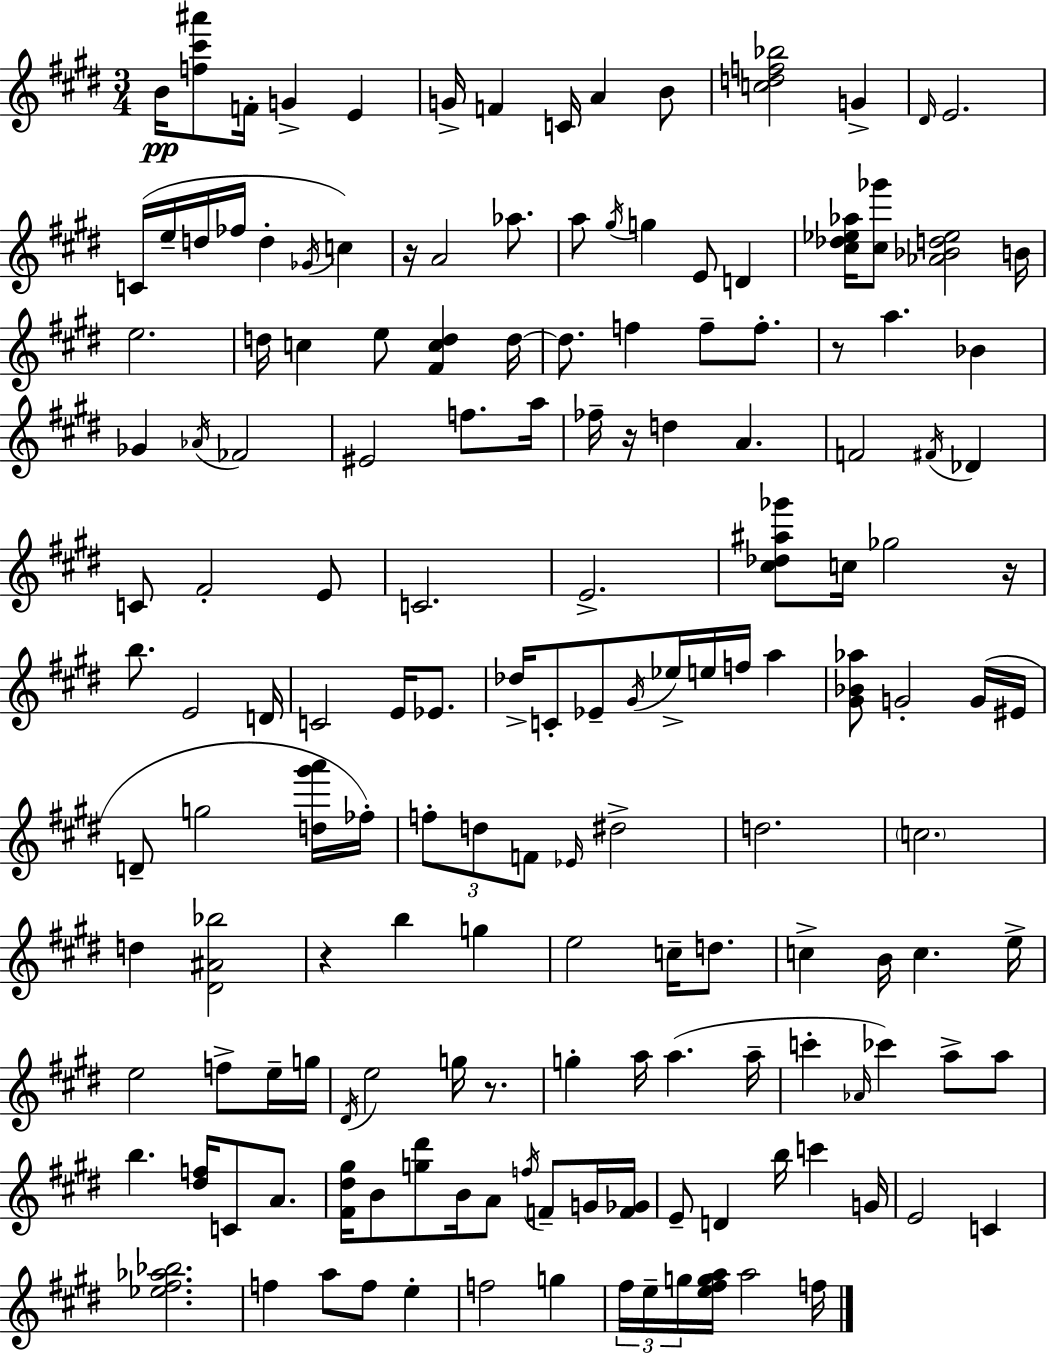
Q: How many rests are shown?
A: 6